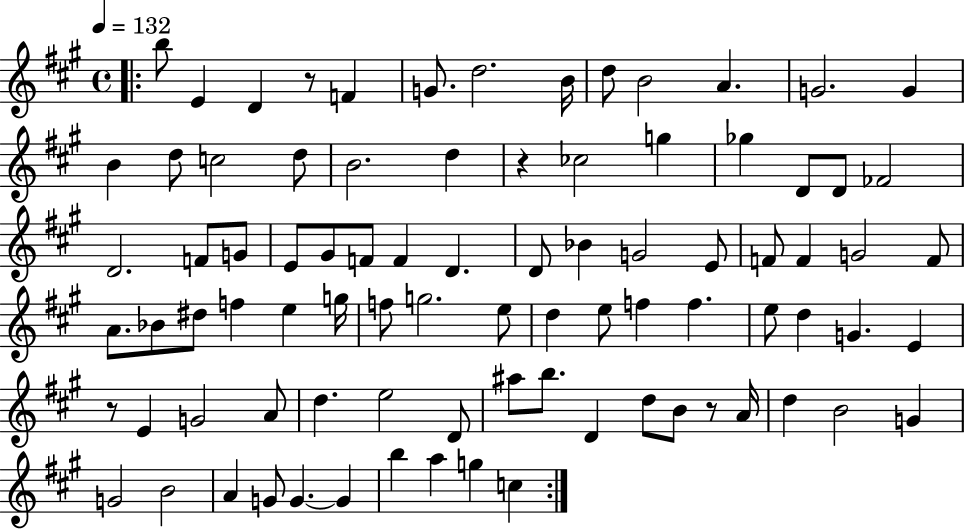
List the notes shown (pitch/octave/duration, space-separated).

B5/e E4/q D4/q R/e F4/q G4/e. D5/h. B4/s D5/e B4/h A4/q. G4/h. G4/q B4/q D5/e C5/h D5/e B4/h. D5/q R/q Cb5/h G5/q Gb5/q D4/e D4/e Fb4/h D4/h. F4/e G4/e E4/e G#4/e F4/e F4/q D4/q. D4/e Bb4/q G4/h E4/e F4/e F4/q G4/h F4/e A4/e. Bb4/e D#5/e F5/q E5/q G5/s F5/e G5/h. E5/e D5/q E5/e F5/q F5/q. E5/e D5/q G4/q. E4/q R/e E4/q G4/h A4/e D5/q. E5/h D4/e A#5/e B5/e. D4/q D5/e B4/e R/e A4/s D5/q B4/h G4/q G4/h B4/h A4/q G4/e G4/q. G4/q B5/q A5/q G5/q C5/q